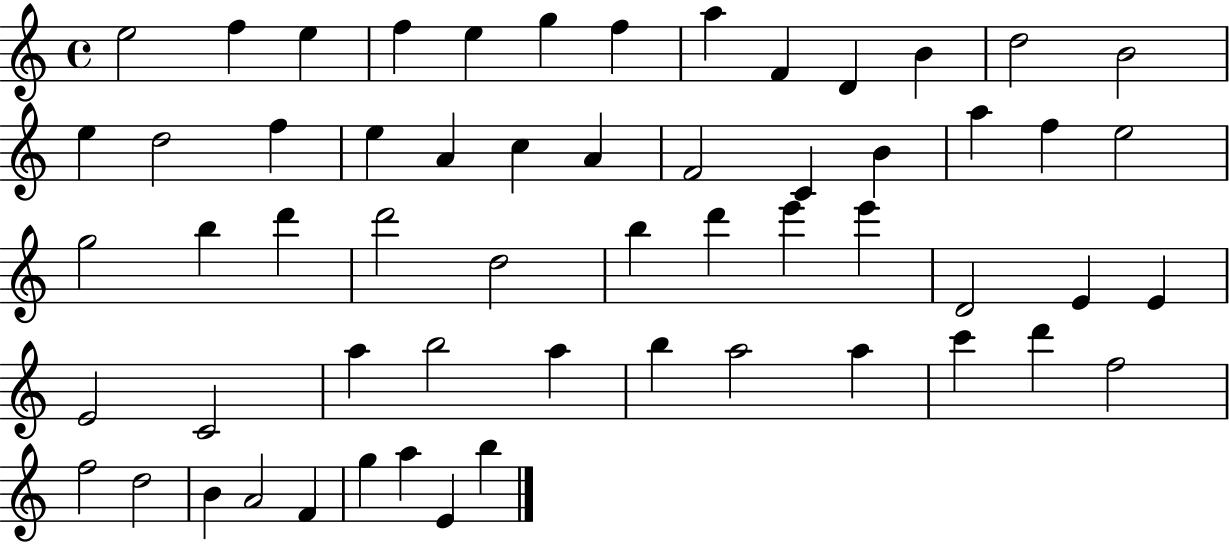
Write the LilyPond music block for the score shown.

{
  \clef treble
  \time 4/4
  \defaultTimeSignature
  \key c \major
  e''2 f''4 e''4 | f''4 e''4 g''4 f''4 | a''4 f'4 d'4 b'4 | d''2 b'2 | \break e''4 d''2 f''4 | e''4 a'4 c''4 a'4 | f'2 c'4 b'4 | a''4 f''4 e''2 | \break g''2 b''4 d'''4 | d'''2 d''2 | b''4 d'''4 e'''4 e'''4 | d'2 e'4 e'4 | \break e'2 c'2 | a''4 b''2 a''4 | b''4 a''2 a''4 | c'''4 d'''4 f''2 | \break f''2 d''2 | b'4 a'2 f'4 | g''4 a''4 e'4 b''4 | \bar "|."
}